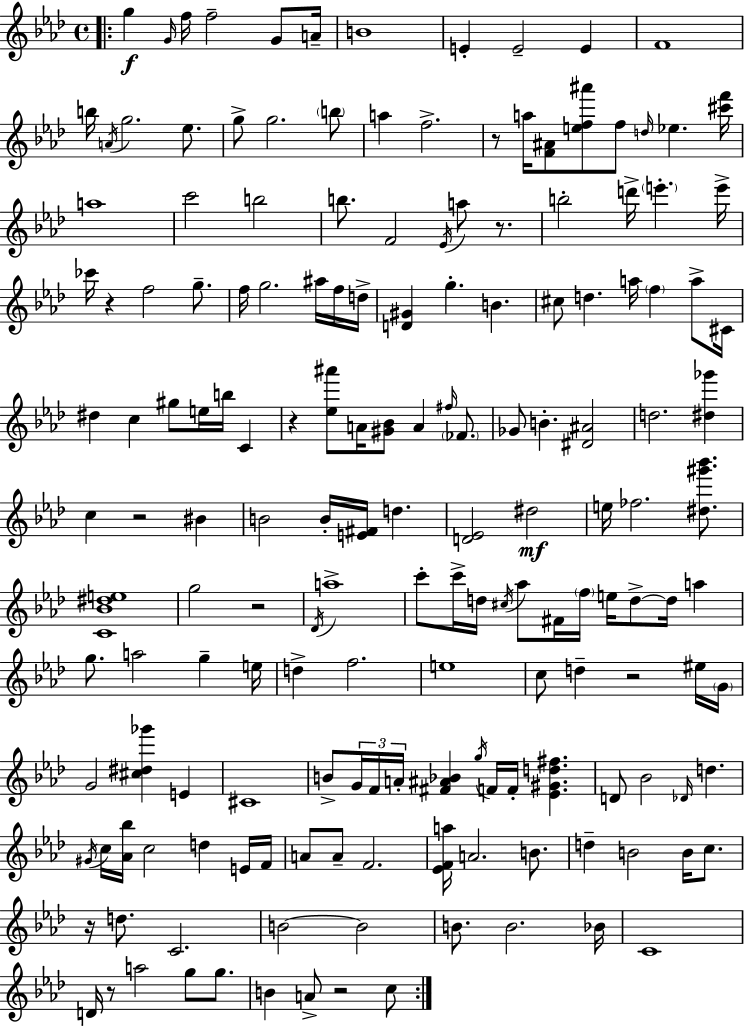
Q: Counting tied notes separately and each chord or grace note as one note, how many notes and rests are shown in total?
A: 168